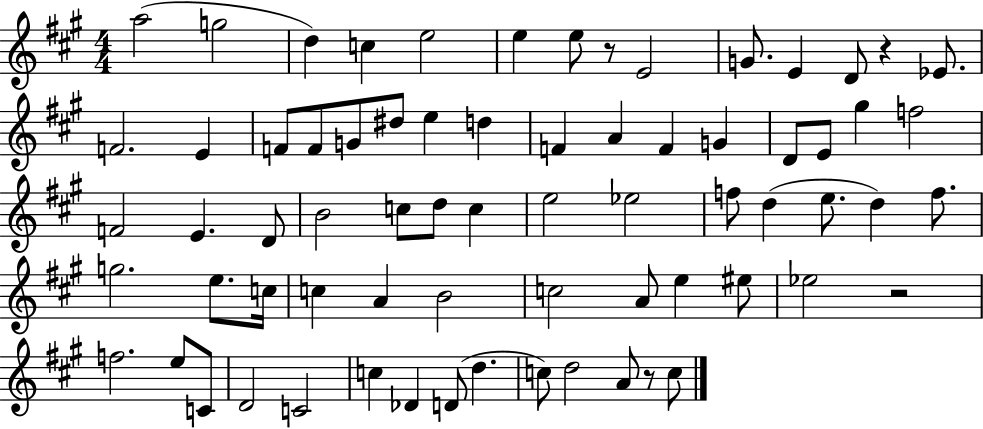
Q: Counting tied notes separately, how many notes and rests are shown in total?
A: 70